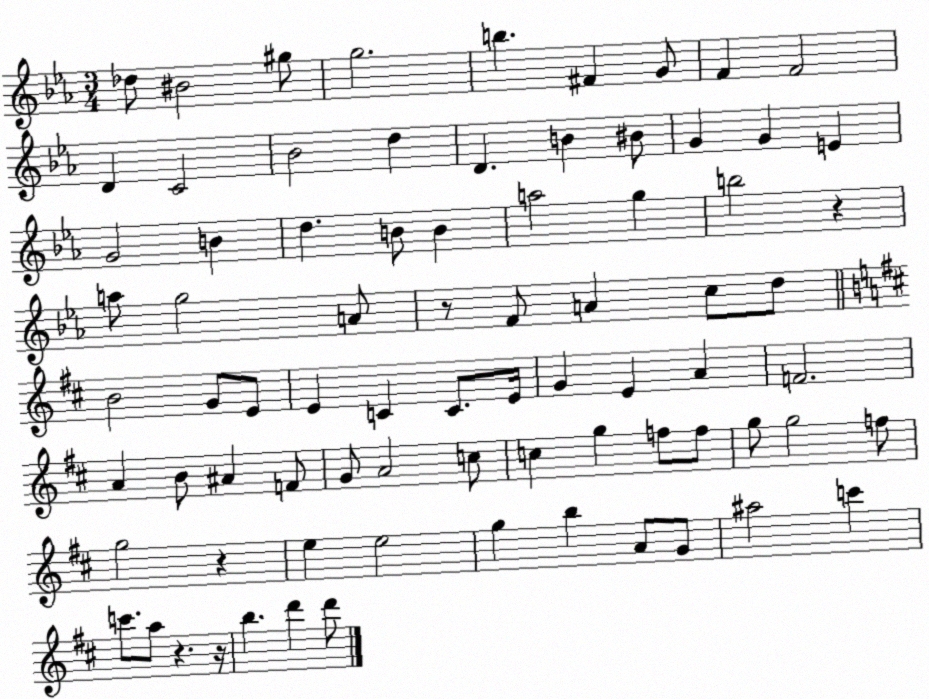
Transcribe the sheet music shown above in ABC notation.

X:1
T:
M:3/4
L:1/8
K:Eb
_d ^B4 ^g | g6 | =b3 ^F2 G | F2 F4 |
D2 C4 | B4 d2 | D3 =B2 ^B | G2 G2 =E2 |
G4 =B2 | d3 =B =B2 | =a4 g2 | =b4 z2 |
=a g4 =A | z F =A2 c d ||
K:D
B4 G E | E2 =C2 =C3/2 E/2 | G2 E2 A2 | =F6 |
A2 B ^A2 =F | G A4 =c | =c2 g2 =f =f | g g4 =f |
g4 z2 | e2 e4 | g2 b2 A G | ^a4 =c'2 |
=c'3/2 a z3 z/2 | b3 d'2 d' |]